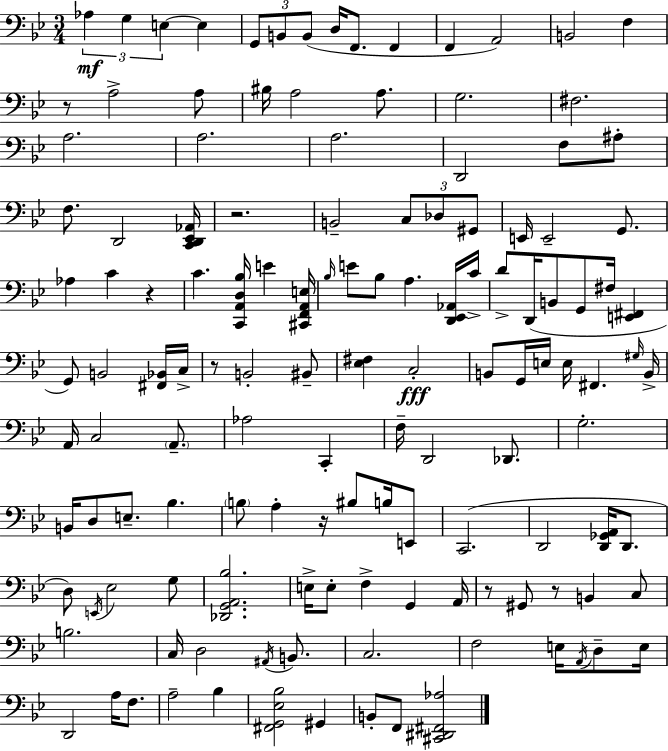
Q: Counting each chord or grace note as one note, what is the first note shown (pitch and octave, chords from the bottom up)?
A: Ab3